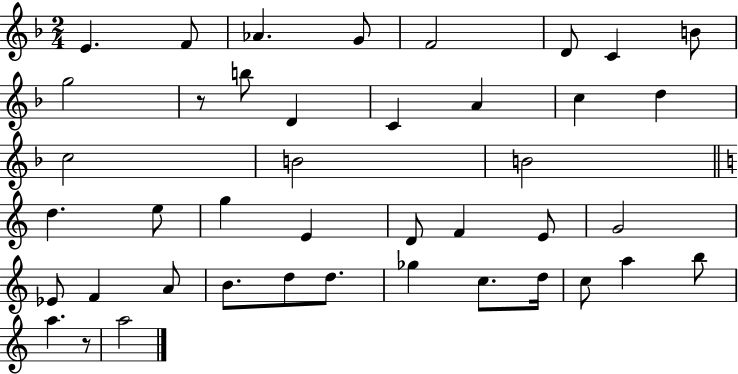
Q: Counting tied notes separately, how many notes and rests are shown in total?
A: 42